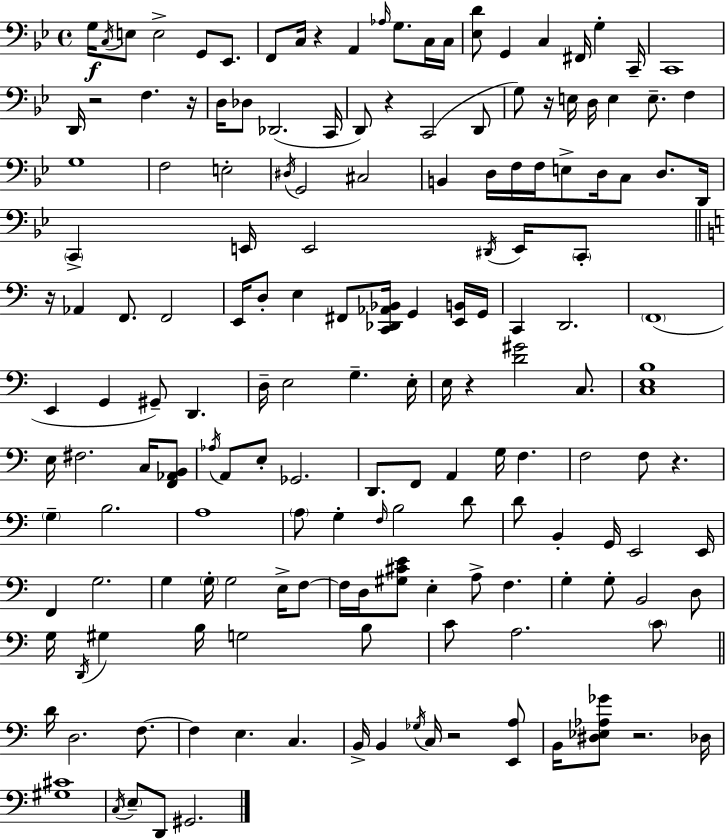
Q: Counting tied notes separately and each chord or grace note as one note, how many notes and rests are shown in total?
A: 165